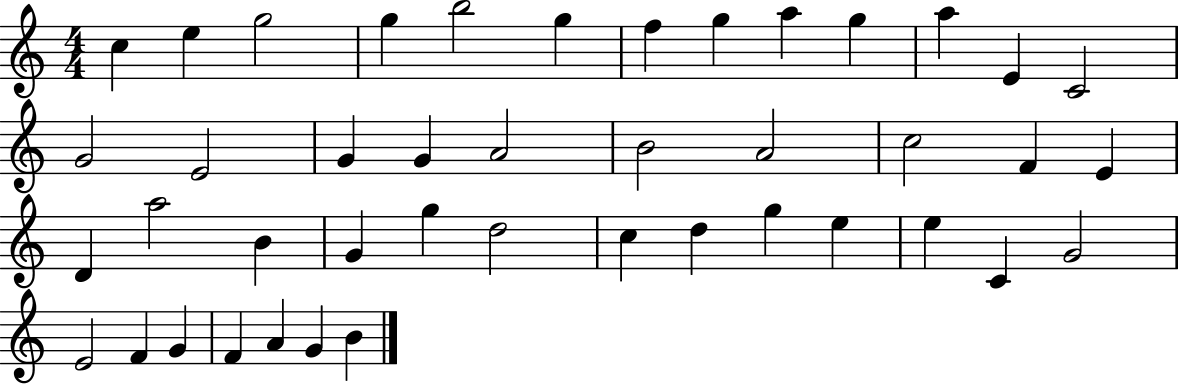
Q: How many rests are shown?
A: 0